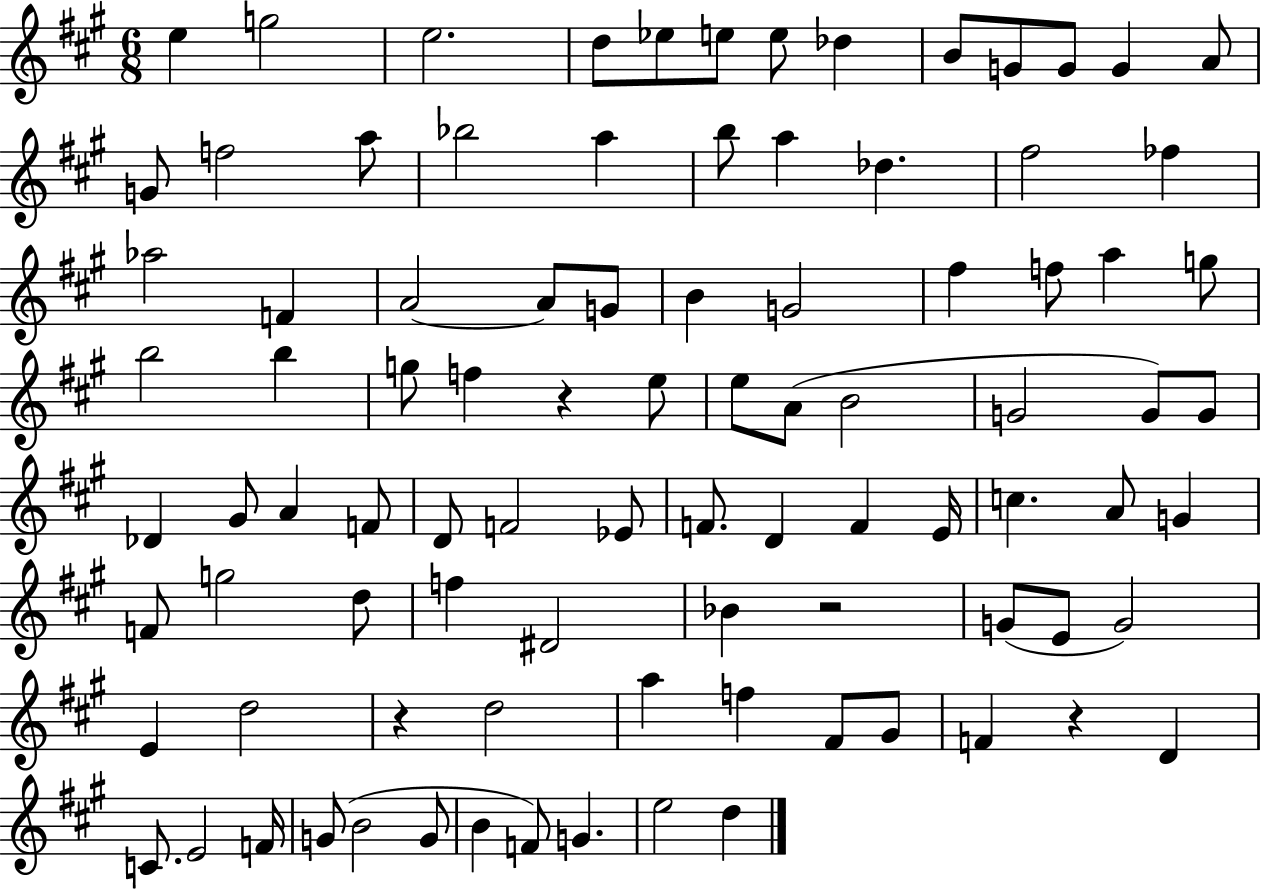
E5/q G5/h E5/h. D5/e Eb5/e E5/e E5/e Db5/q B4/e G4/e G4/e G4/q A4/e G4/e F5/h A5/e Bb5/h A5/q B5/e A5/q Db5/q. F#5/h Fb5/q Ab5/h F4/q A4/h A4/e G4/e B4/q G4/h F#5/q F5/e A5/q G5/e B5/h B5/q G5/e F5/q R/q E5/e E5/e A4/e B4/h G4/h G4/e G4/e Db4/q G#4/e A4/q F4/e D4/e F4/h Eb4/e F4/e. D4/q F4/q E4/s C5/q. A4/e G4/q F4/e G5/h D5/e F5/q D#4/h Bb4/q R/h G4/e E4/e G4/h E4/q D5/h R/q D5/h A5/q F5/q F#4/e G#4/e F4/q R/q D4/q C4/e. E4/h F4/s G4/e B4/h G4/e B4/q F4/e G4/q. E5/h D5/q